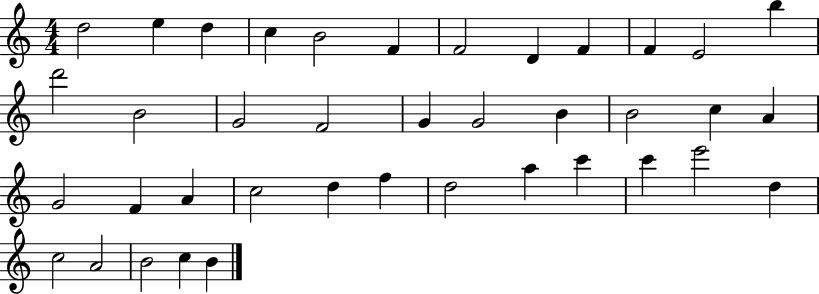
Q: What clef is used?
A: treble